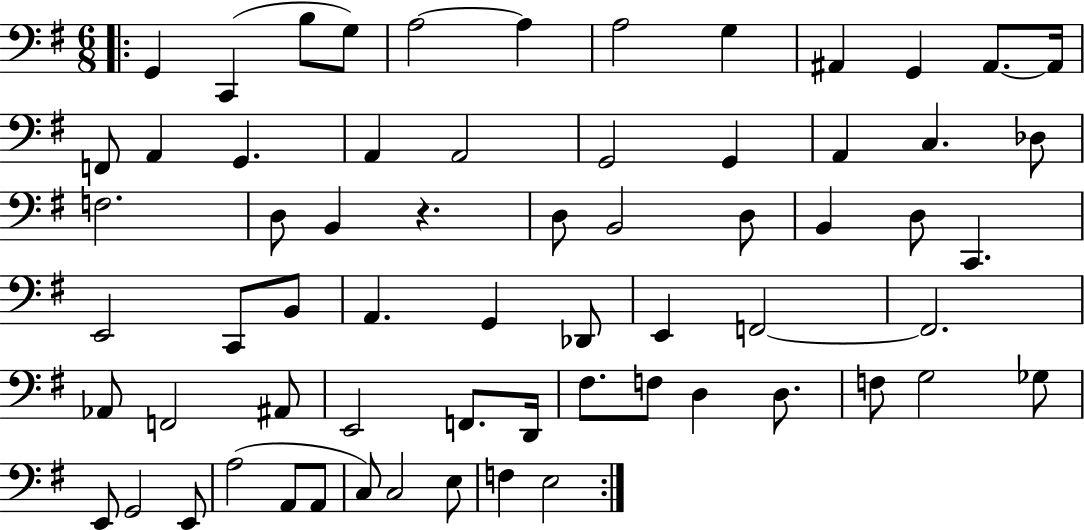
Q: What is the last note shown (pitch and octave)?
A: E3